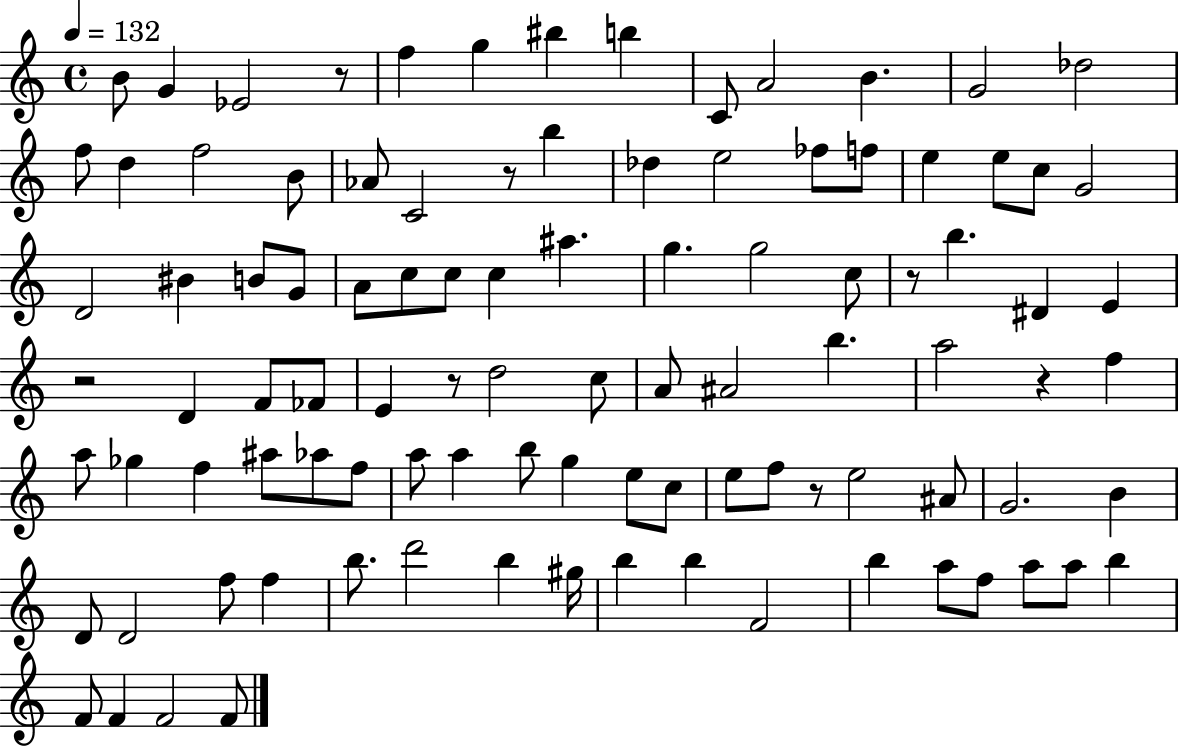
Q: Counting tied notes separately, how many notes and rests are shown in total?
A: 99